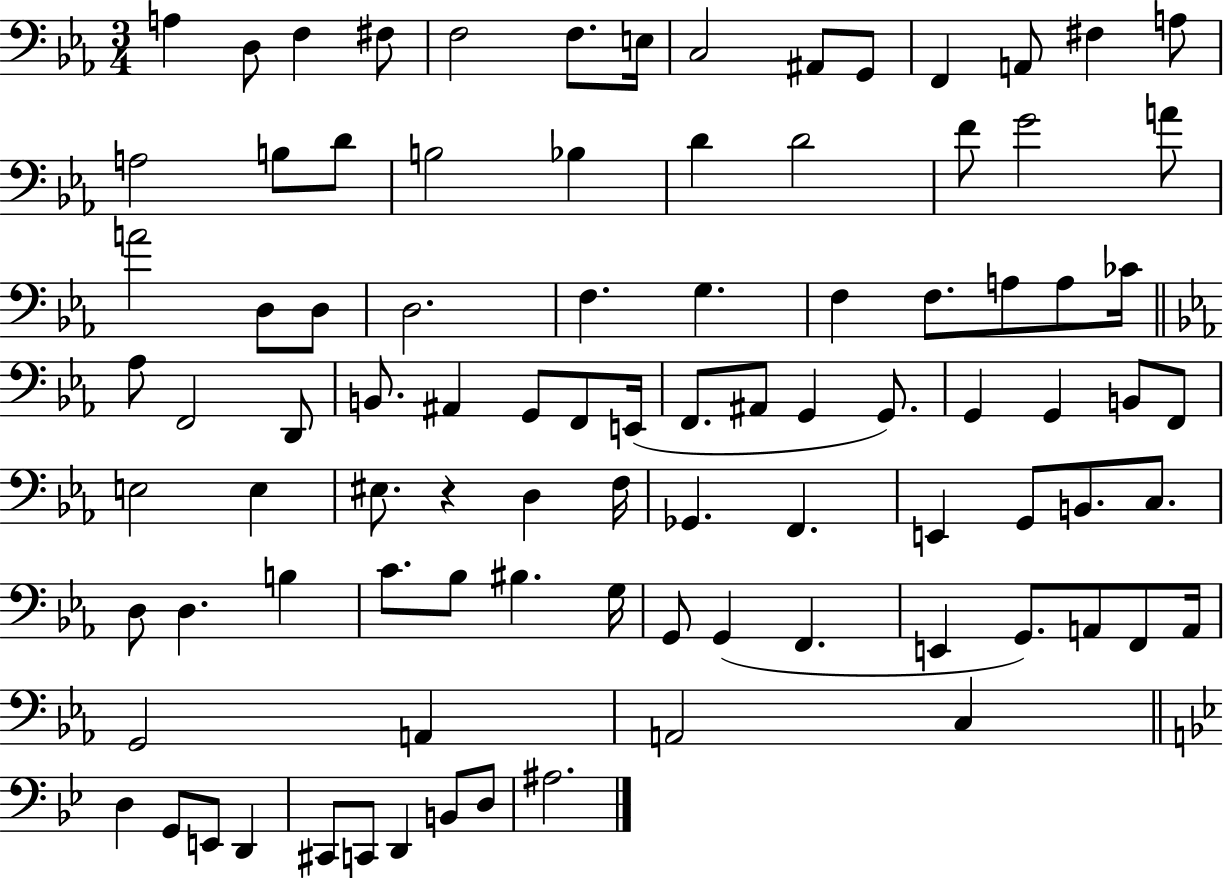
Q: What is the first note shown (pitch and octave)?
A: A3